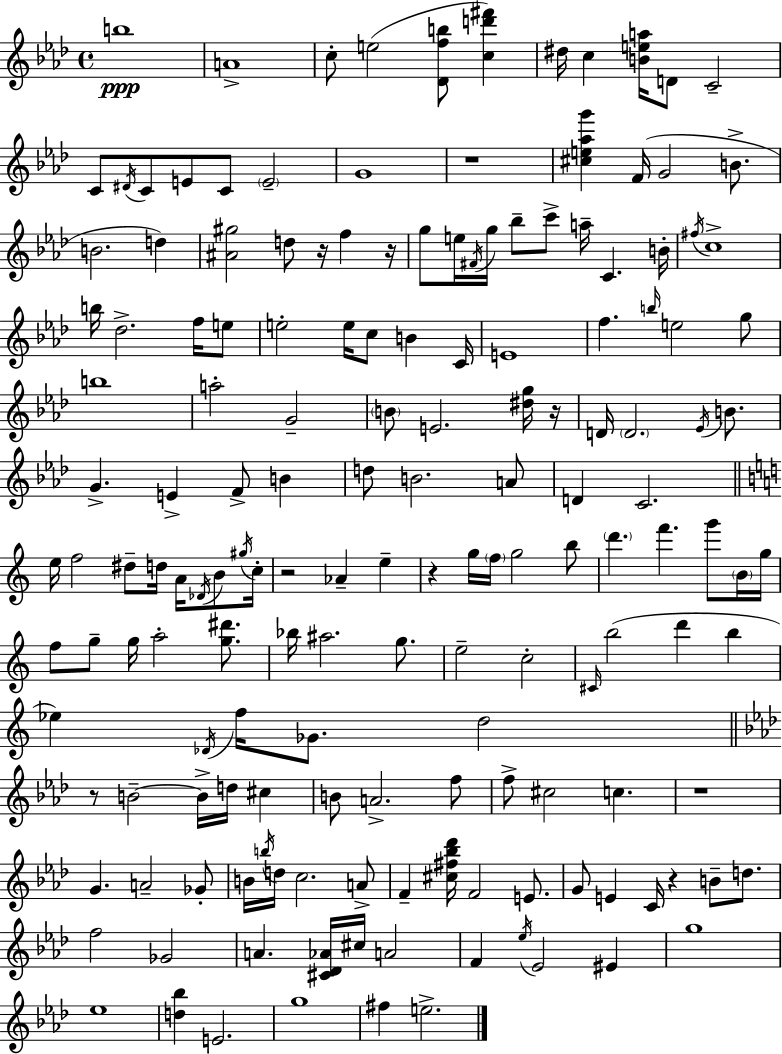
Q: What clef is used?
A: treble